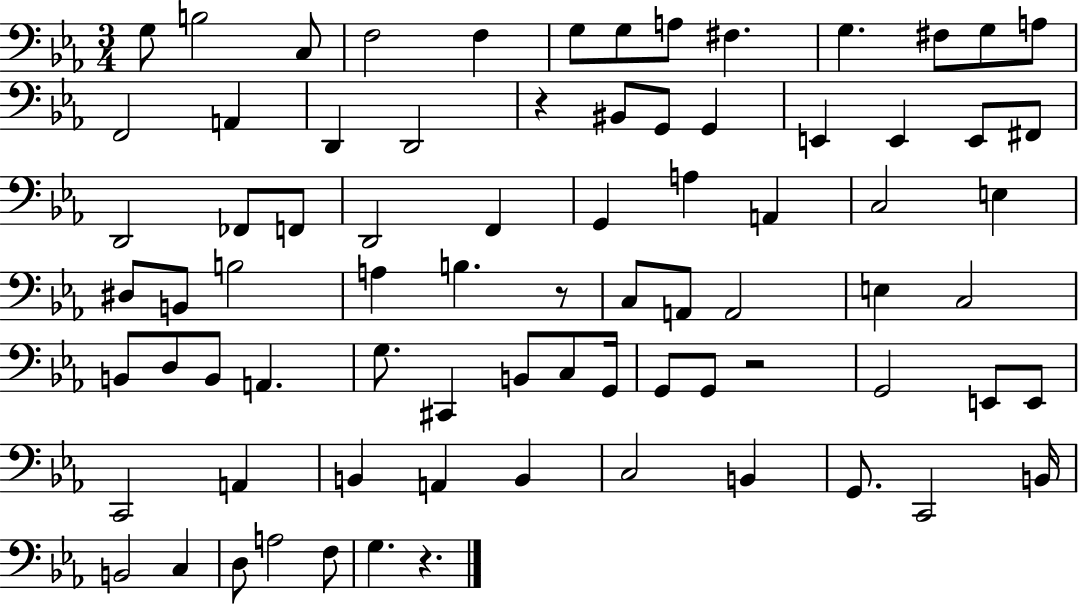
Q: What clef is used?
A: bass